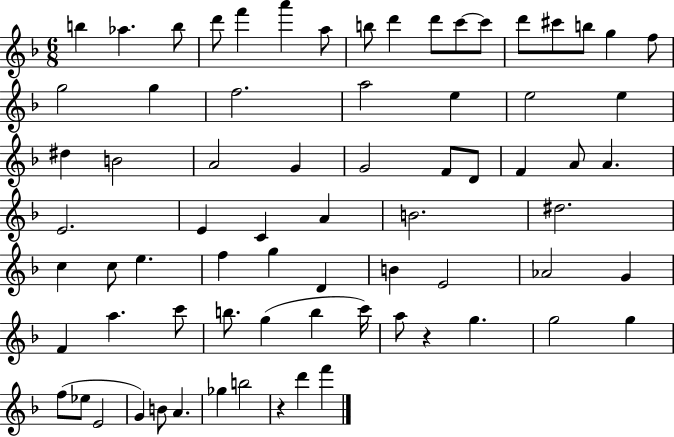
X:1
T:
M:6/8
L:1/8
K:F
=b2 _a3 =b | d' f'2 a'2 a | =b d'2 d' c'- c' | d' ^c' =b g2 f |
g4 g2 | f6 | a4 e2 | e4 e2 |
^d2 =B4 | A4 G2 | G4 F D | F2 A A3 |
E6 | E2 C2 A2 | =B6 | ^d6 |
c2 c e3 | f2 g2 D2 | =B2 E4 | _A4 G2 |
F2 a3 c' | =b3/2 (g2 =b2 c'/2) | a z2 g3 | g4 g2 |
(f _e =E4 | G2) =B A3 | _g2 =b4 | z2 d'2 f'2 |]